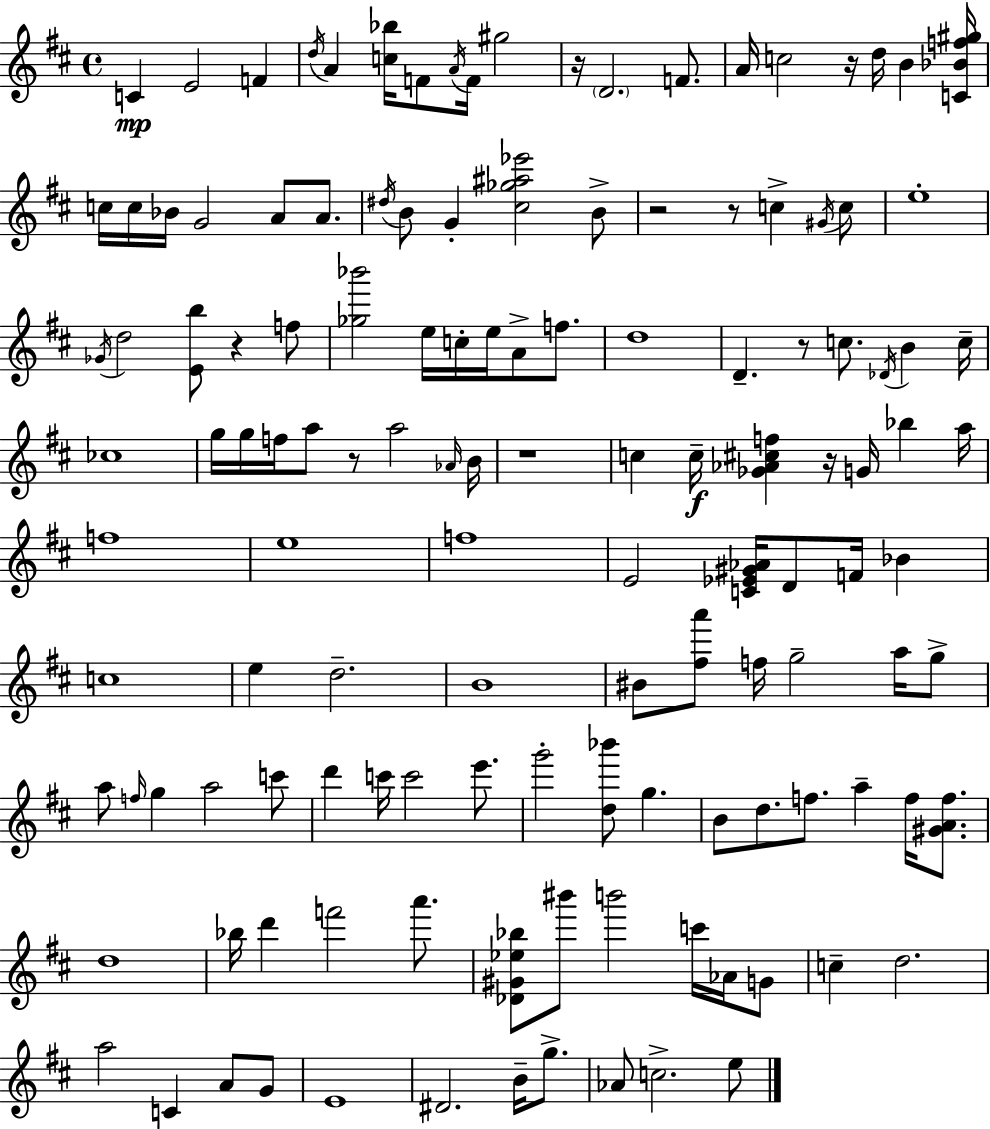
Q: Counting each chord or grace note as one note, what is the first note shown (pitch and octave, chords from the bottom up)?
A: C4